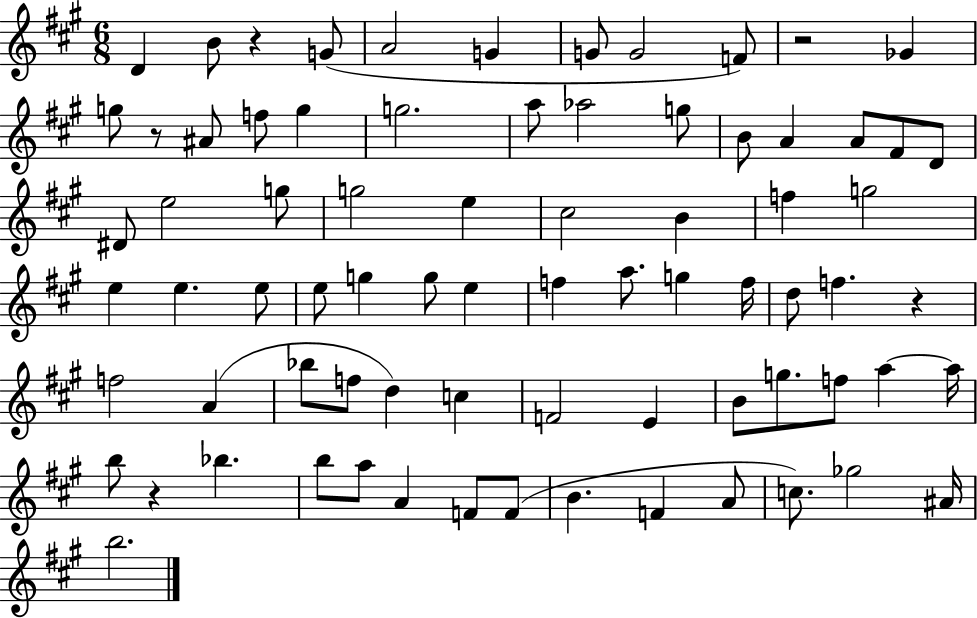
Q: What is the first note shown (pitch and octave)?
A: D4